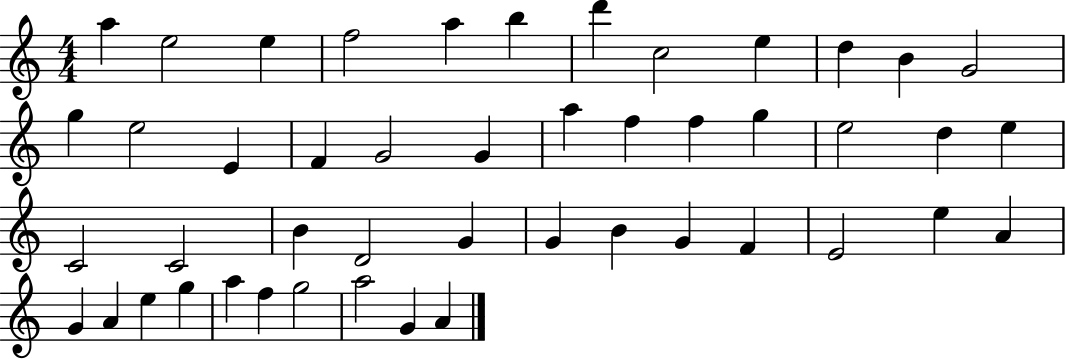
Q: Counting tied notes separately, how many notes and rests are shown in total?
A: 47